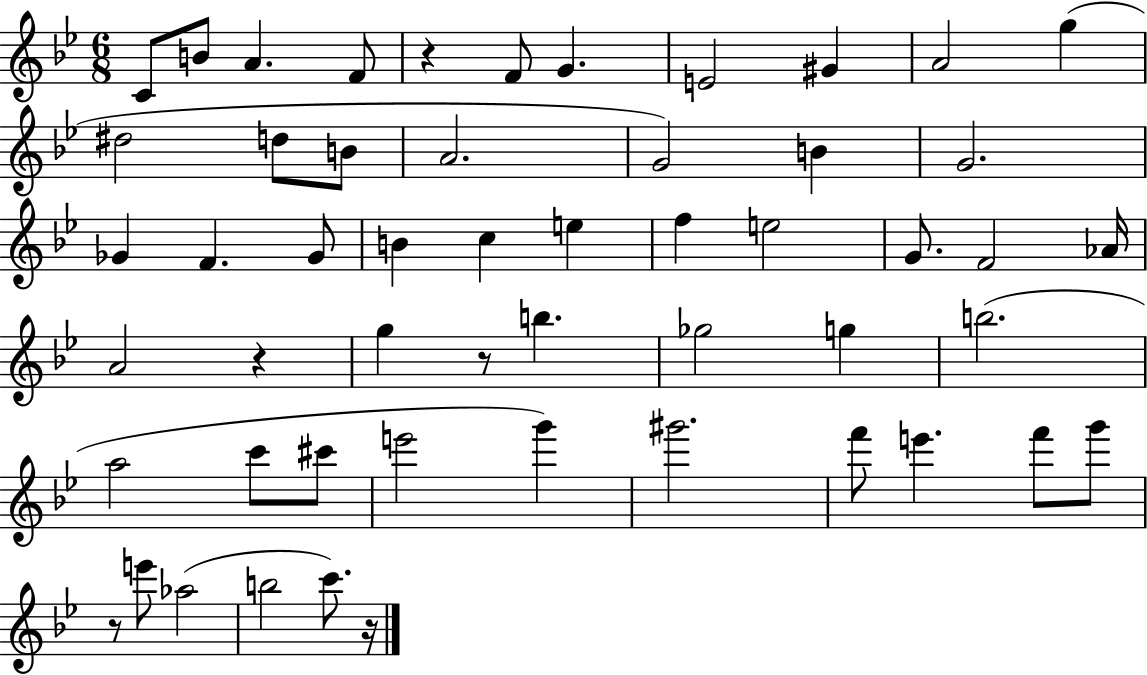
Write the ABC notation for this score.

X:1
T:
M:6/8
L:1/8
K:Bb
C =B A3 F | z2 F G3 | =E4 ^G2 | A4 (g2 |
^d4 =d =B | A6 | G4) =B2 | G6 |
_G2 F3 _G | =B2 c2 =e2 | f2 =e4 | G3/2 F4 _A/2 |
A4 z2 | g2 z =b3 | _g4 =g2 | (=b6 |
a4 c' ^c' | =e'4 g'2) | ^g'6 | f' =e'3 f' g' |
z =e' (_a4 | =b4 c'3/2) z/2 |]